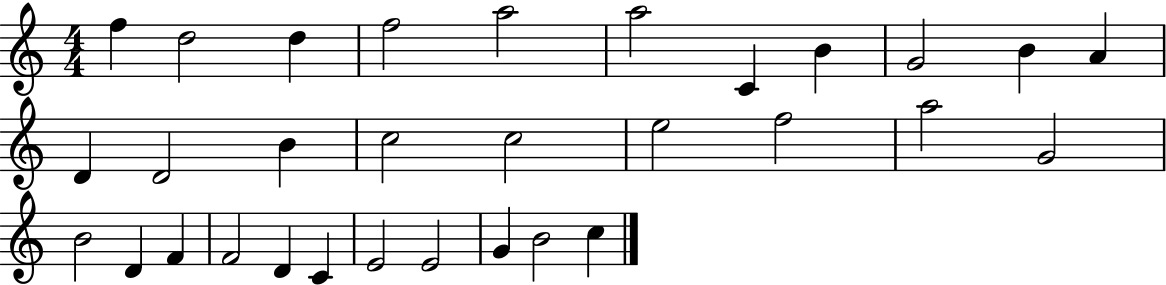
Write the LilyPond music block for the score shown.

{
  \clef treble
  \numericTimeSignature
  \time 4/4
  \key c \major
  f''4 d''2 d''4 | f''2 a''2 | a''2 c'4 b'4 | g'2 b'4 a'4 | \break d'4 d'2 b'4 | c''2 c''2 | e''2 f''2 | a''2 g'2 | \break b'2 d'4 f'4 | f'2 d'4 c'4 | e'2 e'2 | g'4 b'2 c''4 | \break \bar "|."
}